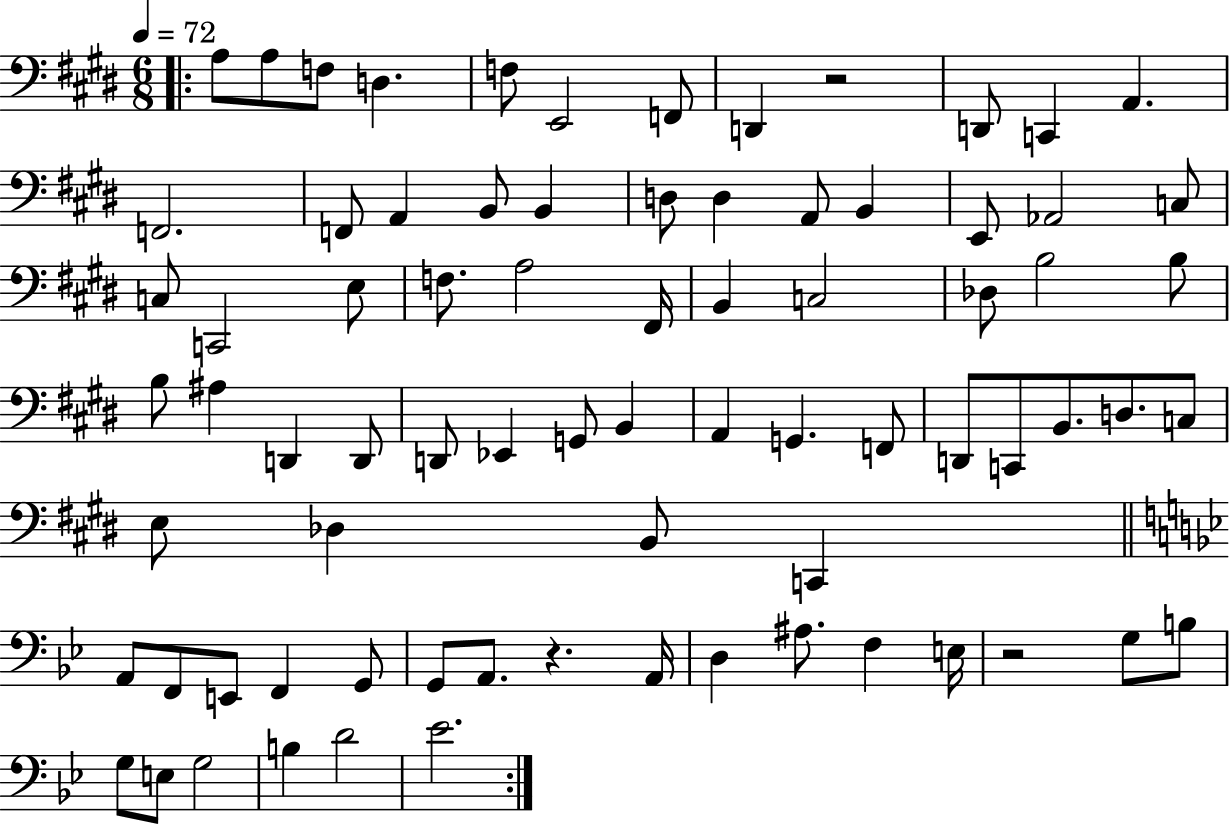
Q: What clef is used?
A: bass